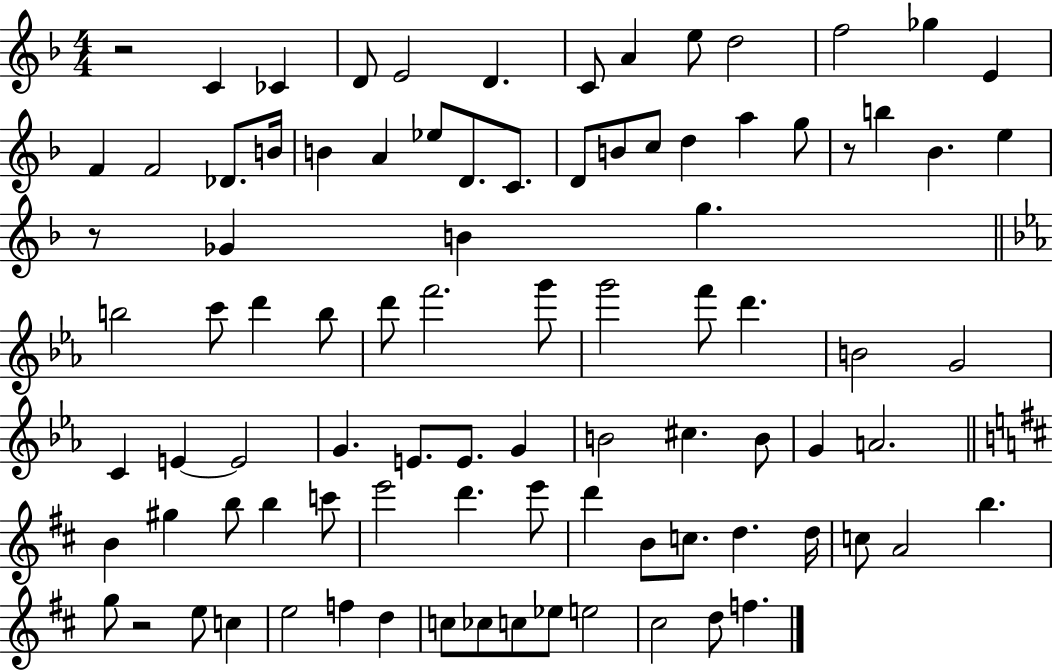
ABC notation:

X:1
T:
M:4/4
L:1/8
K:F
z4 C2 _C2 | D E4 D3 | C A2 e d4 | f4 _g2 E2 |
F2 F4 _D3/2 =B/2 | =B2 A2 _e D3/2 C3/2 | D =B c d2 a2 g | z =b2 _B3 e2 |
z _G2 =B2 =g3 ||
K:Eb
=b4 c' d'2 =b | d' f'6 g' | g'4 f' d'3 | =B4 G4 |
C2 =E2- =E4 | G3 =E3/2 =E3/2 G2 | =B4 ^c3 =B | G2 =A6 ||
K:D
B2 ^g2 b b2 =c' | e'4 d'3 e' | d'2 B =c3/2 d3 d/2 | =c A4 b3 |
g z4 e =c2 | e4 =f2 d2 | =c _c =c _e =e4 | c4 d =f3 |]